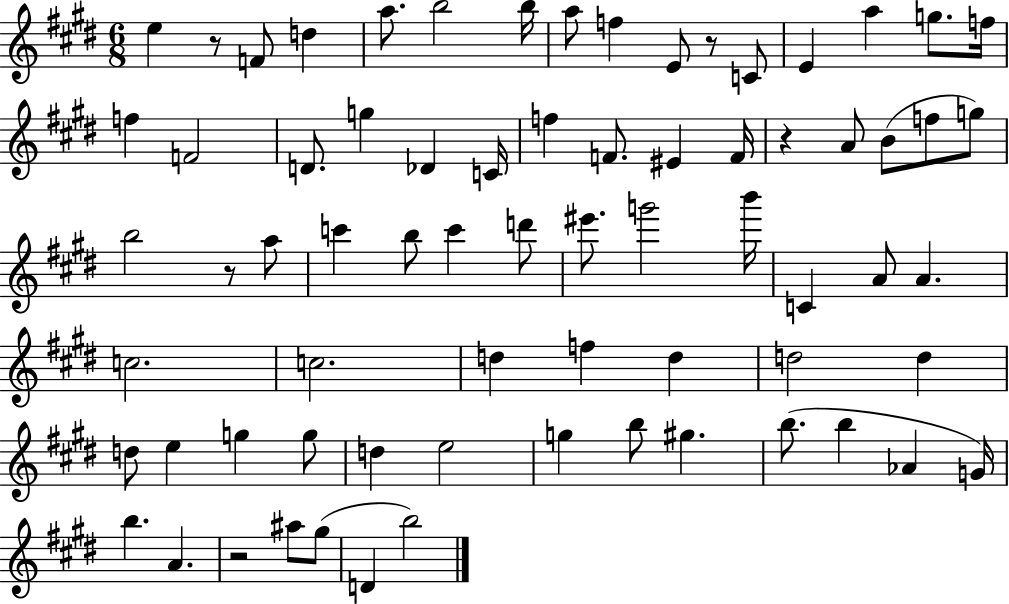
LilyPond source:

{
  \clef treble
  \numericTimeSignature
  \time 6/8
  \key e \major
  e''4 r8 f'8 d''4 | a''8. b''2 b''16 | a''8 f''4 e'8 r8 c'8 | e'4 a''4 g''8. f''16 | \break f''4 f'2 | d'8. g''4 des'4 c'16 | f''4 f'8. eis'4 f'16 | r4 a'8 b'8( f''8 g''8) | \break b''2 r8 a''8 | c'''4 b''8 c'''4 d'''8 | eis'''8. g'''2 b'''16 | c'4 a'8 a'4. | \break c''2. | c''2. | d''4 f''4 d''4 | d''2 d''4 | \break d''8 e''4 g''4 g''8 | d''4 e''2 | g''4 b''8 gis''4. | b''8.( b''4 aes'4 g'16) | \break b''4. a'4. | r2 ais''8 gis''8( | d'4 b''2) | \bar "|."
}